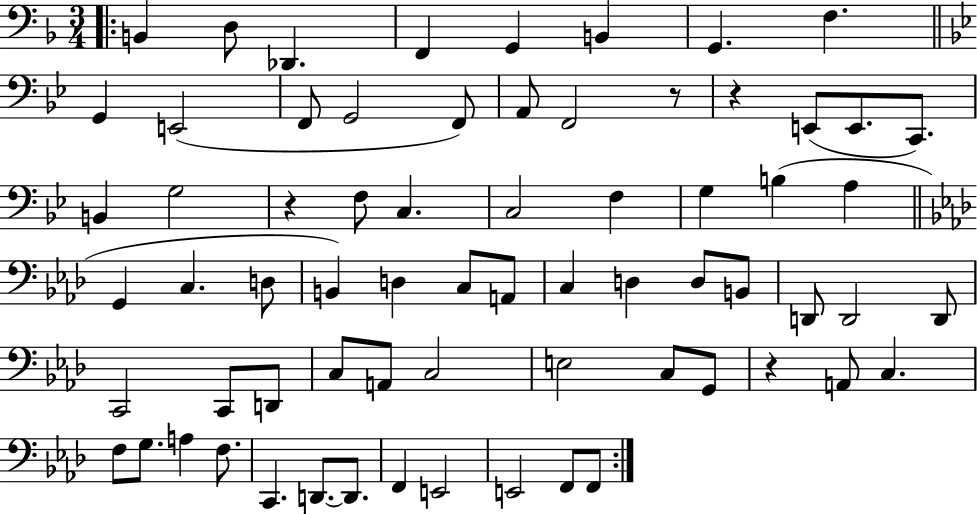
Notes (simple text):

B2/q D3/e Db2/q. F2/q G2/q B2/q G2/q. F3/q. G2/q E2/h F2/e G2/h F2/e A2/e F2/h R/e R/q E2/e E2/e. C2/e. B2/q G3/h R/q F3/e C3/q. C3/h F3/q G3/q B3/q A3/q G2/q C3/q. D3/e B2/q D3/q C3/e A2/e C3/q D3/q D3/e B2/e D2/e D2/h D2/e C2/h C2/e D2/e C3/e A2/e C3/h E3/h C3/e G2/e R/q A2/e C3/q. F3/e G3/e. A3/q F3/e. C2/q. D2/e. D2/e. F2/q E2/h E2/h F2/e F2/e